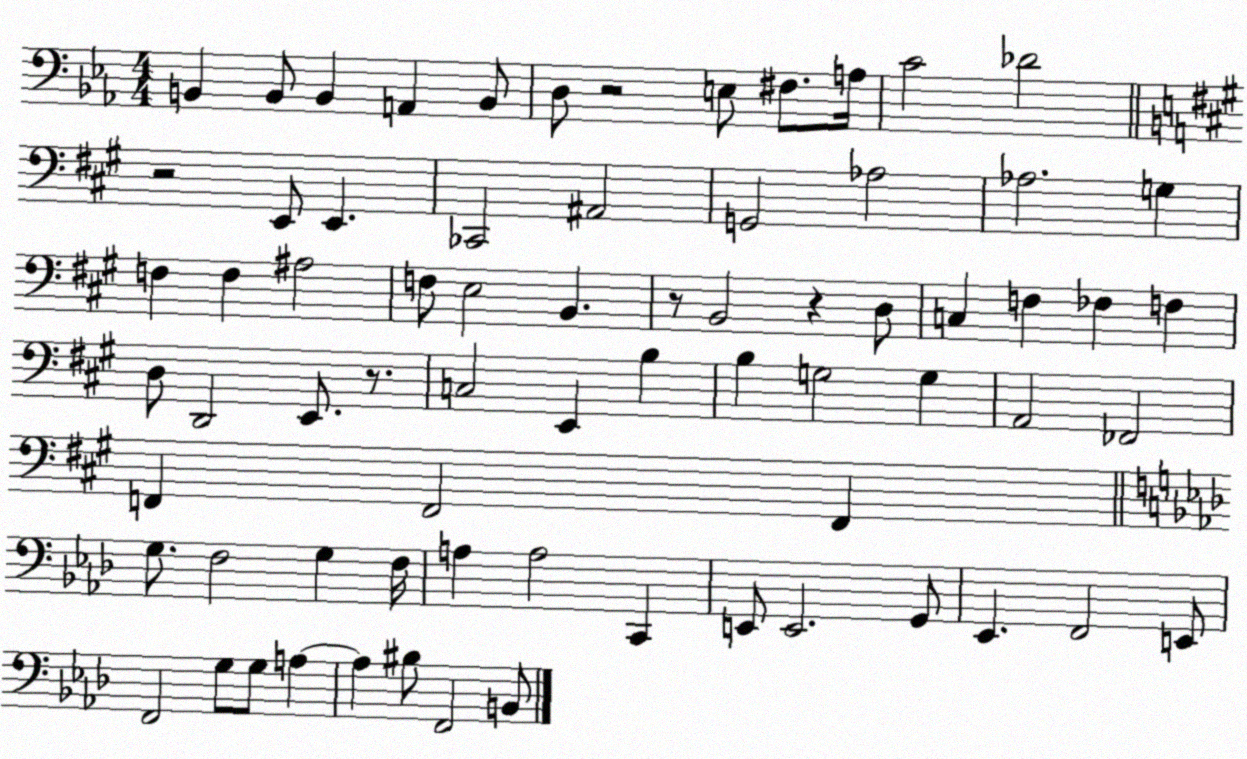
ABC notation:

X:1
T:
M:4/4
L:1/8
K:Eb clef=bass
=B,,2 =B,, =B,,2 =A,,2 =B,, | D, z4 =E, ^F,3/2 =A,/2 | C4 _D4 ||
K:A clef=bass
z4 E,, E,,3 | _C,,4 ^A,,4 | =G,,4 _A,4 | _A,6 =G,2 |
=F,2 =F,2 ^A,4 | =F, E,4 B,,3 | z B,,4 z2 D, | =C,2 =F,2 _F,2 =F,2 |
D, D,,4 E,,3/2 z3/2 | =C,4 E,,2 B,2 | B,2 =G,4 =G,2 | A,,4 _F,,4 |
=F,,2 =F,,4 =F,,2 ||
K:Fm clef=bass
G,3/2 F,4 G,2 F,/2 | =A,2 =A,4 C,,2 | =E,, =E,,6 G,, | E,,3 F,,4 =E,, |
F,,4 G, G, =A,2- | =A,2 ^B, F,,4 =B,, |]